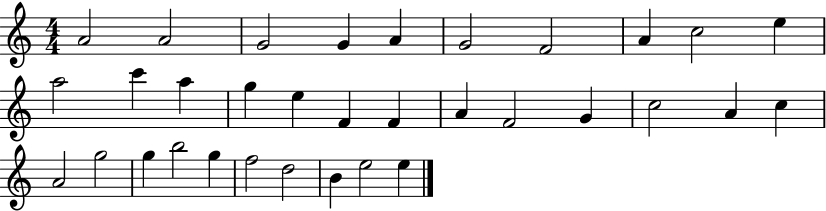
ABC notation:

X:1
T:
M:4/4
L:1/8
K:C
A4 A4 | G4 G2 A2 | G4 F4 | A2 c4 e2 |
a4 c'2 a2 | g2 e2 F2 F2 | A2 F4 G2 | c4 A2 c2 |
A4 g4 | g2 b4 g2 | f4 d4 | B2 e4 e2 |]